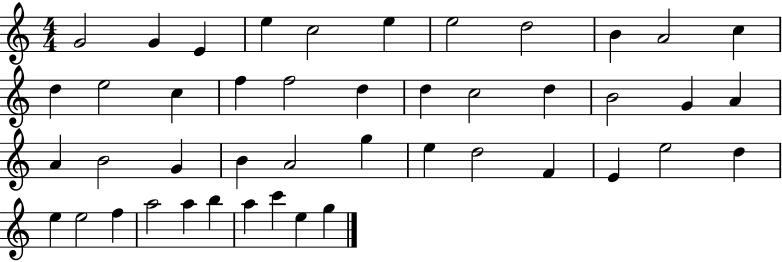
{
  \clef treble
  \numericTimeSignature
  \time 4/4
  \key c \major
  g'2 g'4 e'4 | e''4 c''2 e''4 | e''2 d''2 | b'4 a'2 c''4 | \break d''4 e''2 c''4 | f''4 f''2 d''4 | d''4 c''2 d''4 | b'2 g'4 a'4 | \break a'4 b'2 g'4 | b'4 a'2 g''4 | e''4 d''2 f'4 | e'4 e''2 d''4 | \break e''4 e''2 f''4 | a''2 a''4 b''4 | a''4 c'''4 e''4 g''4 | \bar "|."
}